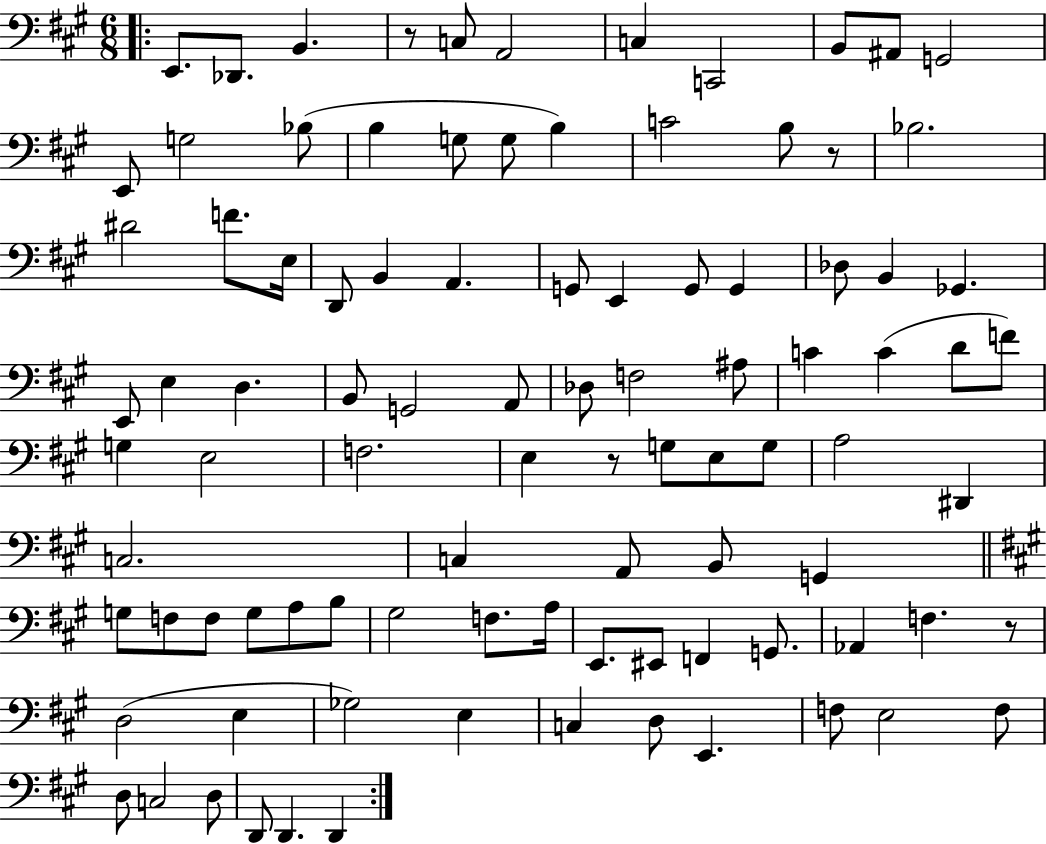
E2/e. Db2/e. B2/q. R/e C3/e A2/h C3/q C2/h B2/e A#2/e G2/h E2/e G3/h Bb3/e B3/q G3/e G3/e B3/q C4/h B3/e R/e Bb3/h. D#4/h F4/e. E3/s D2/e B2/q A2/q. G2/e E2/q G2/e G2/q Db3/e B2/q Gb2/q. E2/e E3/q D3/q. B2/e G2/h A2/e Db3/e F3/h A#3/e C4/q C4/q D4/e F4/e G3/q E3/h F3/h. E3/q R/e G3/e E3/e G3/e A3/h D#2/q C3/h. C3/q A2/e B2/e G2/q G3/e F3/e F3/e G3/e A3/e B3/e G#3/h F3/e. A3/s E2/e. E#2/e F2/q G2/e. Ab2/q F3/q. R/e D3/h E3/q Gb3/h E3/q C3/q D3/e E2/q. F3/e E3/h F3/e D3/e C3/h D3/e D2/e D2/q. D2/q